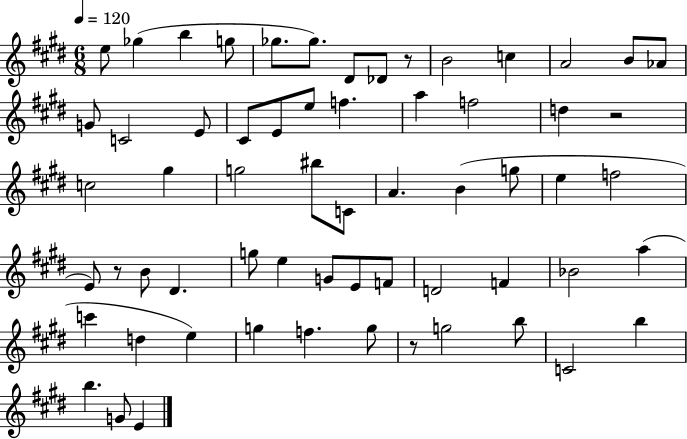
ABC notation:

X:1
T:
M:6/8
L:1/8
Q:1/4=120
K:E
e (_g2 b2 =g | _g3/2 _g3/2) D _D z | B4 =c2 | A4 B _A |
=G =C4 E | C E e =f3 | a2 =f4 | =d2 z4 |
=c4 g2 | =g4 ^b =C | A3 (B2 =g | e2 =f4 |
E) z B D3 | =g e2 =G E =F | =D4 =F2 | _B4 (a2 |
=c'2 =d2 e2) | =g2 =f3 =g | z =g4 b | =C4 b2 |
b3 =G E2 |]